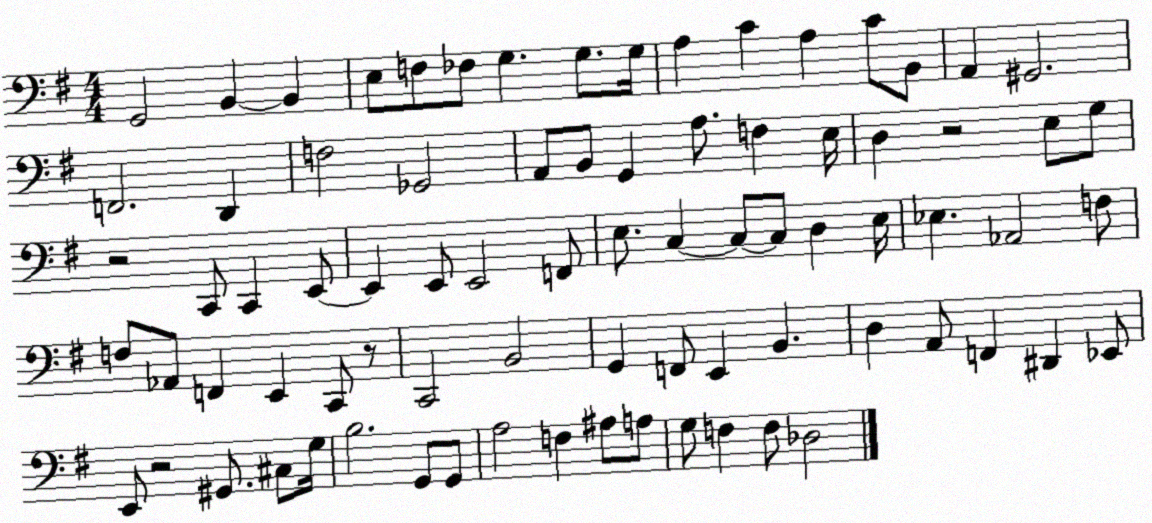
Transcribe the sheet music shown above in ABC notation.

X:1
T:
M:4/4
L:1/8
K:G clef=bass
G,,4 B,,2- B,,2 | E, =F, _F, G,3 G,3/2 G,/2 | A,2 C2 A,2 C B,, | A,,2 ^G,,6 |
=F,,6 D,,2 | =F,4 _G,,4 | A,, B,, G,,2 A,3/2 =F,2 E,/2 | D,2 z4 E, G, |
z4 C,, C,,2 E,,- | E,,2 E,, E,,4 =F,, | E,3/2 C,2- C,- C, D,2 E,/2 | _E,3 _A,,4 =F, |
=F, _A,, =F,,2 E,,2 C,, z | C,,4 B,,4 | G,,2 =F,, E,,2 B,,3 | D,2 A,, =F,,2 ^D,,2 _E,, |
E,, z4 ^G,,3/2 ^C, =G,/2 | B,6 G,, G,, | A,4 =F,2 ^A, =A, | G, =F,2 =F, _D,4 |]